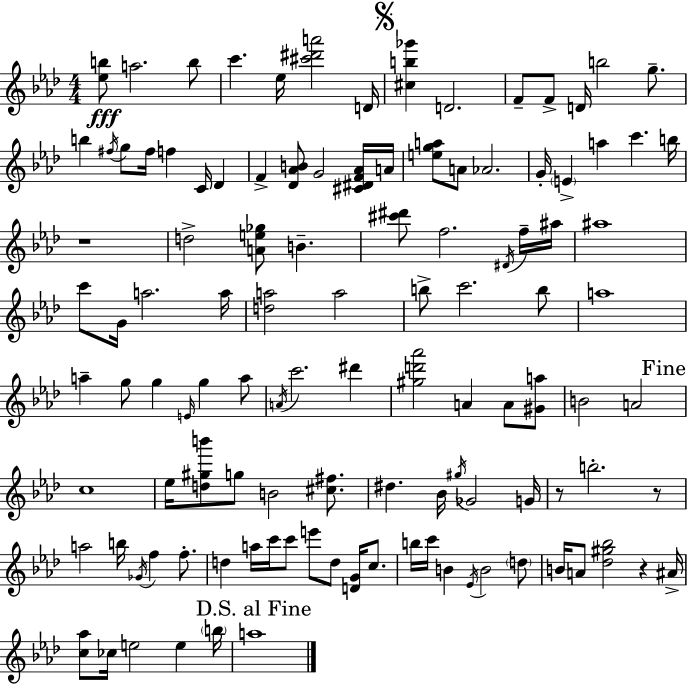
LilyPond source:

{
  \clef treble
  \numericTimeSignature
  \time 4/4
  \key aes \major
  <ees'' b''>8\fff a''2. b''8 | c'''4. ees''16 <cis''' dis''' a'''>2 d'16 | \mark \markup { \musicglyph "scripts.segno" } <cis'' b'' ges'''>4 d'2. | f'8-- f'8-> d'16 b''2 g''8.-- | \break b''4 \acciaccatura { fis''16 } g''8 fis''16 f''4 c'16 des'4 | f'4-> <des' aes' b'>8 g'2 <cis' dis' f' aes'>16 a'16 | <e'' g'' a''>8 a'8 aes'2. | g'16-. \parenthesize e'4-> a''4 c'''4. b''16 | \break r1 | d''2-> <a' e'' ges''>8 b'4.-- | <cis''' dis'''>8 f''2. \acciaccatura { dis'16 } f''16-- ais''16 | ais''1 | \break c'''8 g'16 a''2. a''16 | <d'' a''>2 a''2 | b''8-> c'''2. b''8 | a''1 | \break a''4-- g''8 g''4 \grace { e'16 } g''4 a''8 | \acciaccatura { a'16 } c'''2. dis'''4 | <gis'' d''' aes'''>2 a'4 a'8 <gis' a''>8 | b'2 a'2 | \break \once \override Score.RehearsalMark.break-visibility = #begin-of-line-invisible \once \override Score.RehearsalMark.self-alignment-X = #RIGHT \mark "Fine" c''1 | ees''16 <d'' gis'' b'''>8 g''8 b'2 <cis'' fis''>8. | dis''4. bes'16 \acciaccatura { gis''16 } ges'2 g'16 | r8 b''2.-. r8 | \break a''2 b''16 \acciaccatura { ges'16 } f''4 f''8.-. | d''4 a''16 c'''16 c'''8 e'''8 d''8 <d' g'>16 c''8. | b''16 c'''16 b'4 \acciaccatura { ees'16 } b'2 \parenthesize d''8 | b'16 a'8 <des'' gis'' bes''>2 r4 ais'16-> | \break <c'' aes''>8 ces''16 e''2 e''4 \parenthesize b''16 | a''1 | \once \override Score.RehearsalMark.break-visibility = #begin-of-line-invisible \once \override Score.RehearsalMark.self-alignment-X = #RIGHT \mark "D.S. al Fine" \bar "|."
}